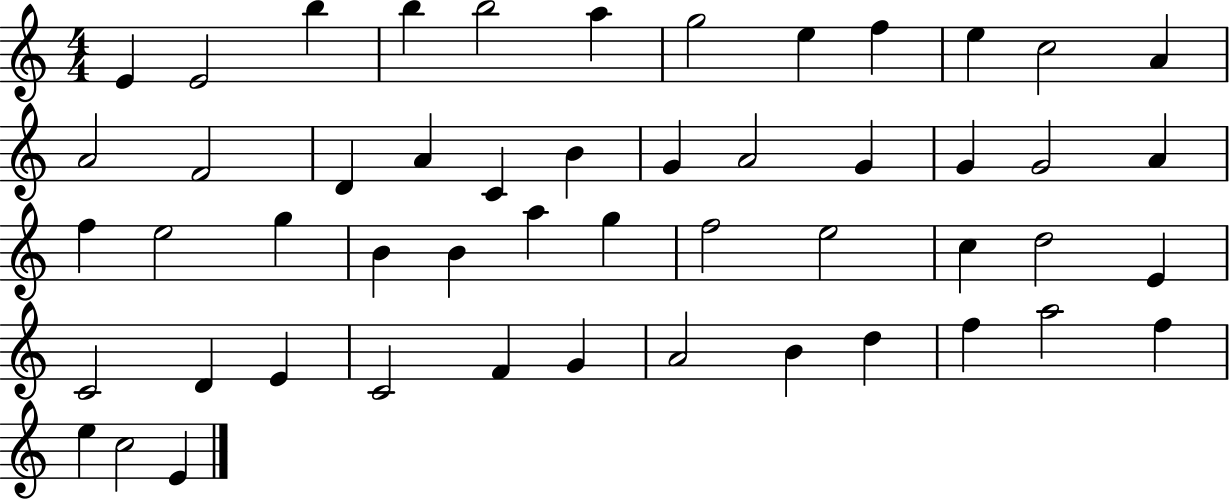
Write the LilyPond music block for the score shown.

{
  \clef treble
  \numericTimeSignature
  \time 4/4
  \key c \major
  e'4 e'2 b''4 | b''4 b''2 a''4 | g''2 e''4 f''4 | e''4 c''2 a'4 | \break a'2 f'2 | d'4 a'4 c'4 b'4 | g'4 a'2 g'4 | g'4 g'2 a'4 | \break f''4 e''2 g''4 | b'4 b'4 a''4 g''4 | f''2 e''2 | c''4 d''2 e'4 | \break c'2 d'4 e'4 | c'2 f'4 g'4 | a'2 b'4 d''4 | f''4 a''2 f''4 | \break e''4 c''2 e'4 | \bar "|."
}